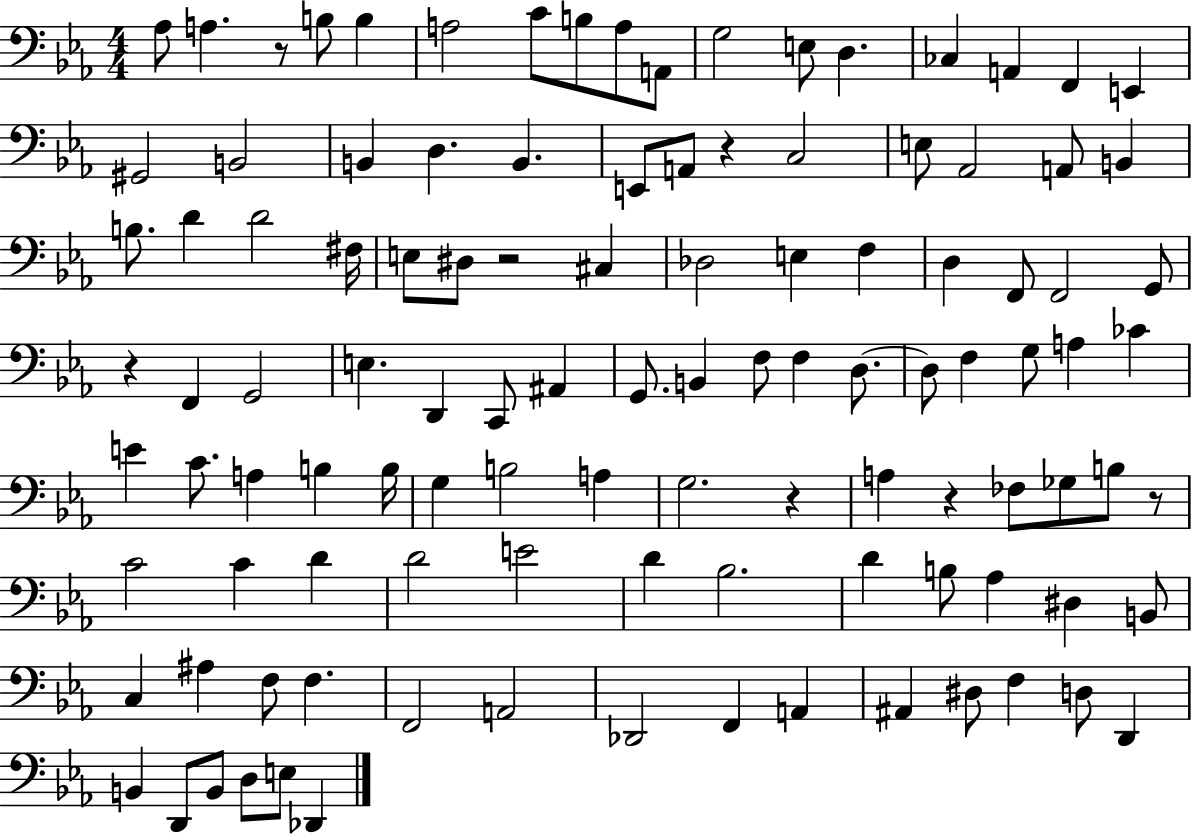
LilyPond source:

{
  \clef bass
  \numericTimeSignature
  \time 4/4
  \key ees \major
  aes8 a4. r8 b8 b4 | a2 c'8 b8 a8 a,8 | g2 e8 d4. | ces4 a,4 f,4 e,4 | \break gis,2 b,2 | b,4 d4. b,4. | e,8 a,8 r4 c2 | e8 aes,2 a,8 b,4 | \break b8. d'4 d'2 fis16 | e8 dis8 r2 cis4 | des2 e4 f4 | d4 f,8 f,2 g,8 | \break r4 f,4 g,2 | e4. d,4 c,8 ais,4 | g,8. b,4 f8 f4 d8.~ | d8 f4 g8 a4 ces'4 | \break e'4 c'8. a4 b4 b16 | g4 b2 a4 | g2. r4 | a4 r4 fes8 ges8 b8 r8 | \break c'2 c'4 d'4 | d'2 e'2 | d'4 bes2. | d'4 b8 aes4 dis4 b,8 | \break c4 ais4 f8 f4. | f,2 a,2 | des,2 f,4 a,4 | ais,4 dis8 f4 d8 d,4 | \break b,4 d,8 b,8 d8 e8 des,4 | \bar "|."
}